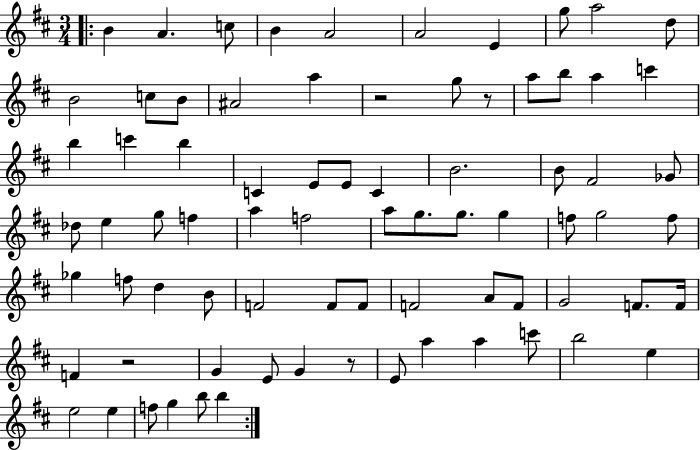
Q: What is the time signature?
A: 3/4